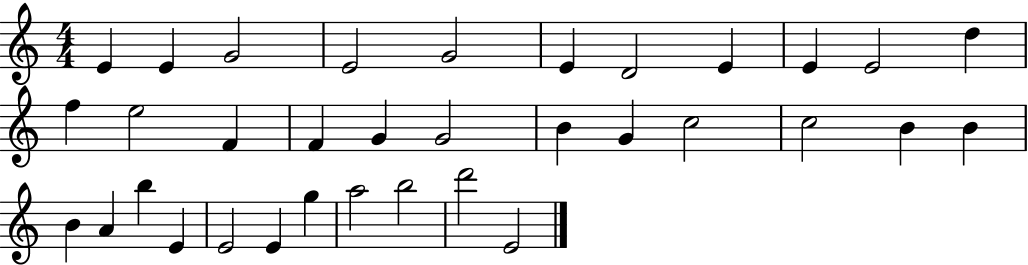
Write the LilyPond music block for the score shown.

{
  \clef treble
  \numericTimeSignature
  \time 4/4
  \key c \major
  e'4 e'4 g'2 | e'2 g'2 | e'4 d'2 e'4 | e'4 e'2 d''4 | \break f''4 e''2 f'4 | f'4 g'4 g'2 | b'4 g'4 c''2 | c''2 b'4 b'4 | \break b'4 a'4 b''4 e'4 | e'2 e'4 g''4 | a''2 b''2 | d'''2 e'2 | \break \bar "|."
}